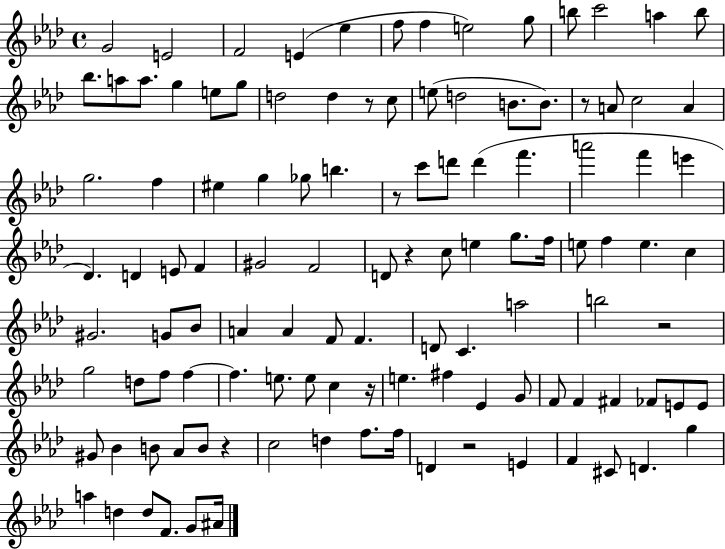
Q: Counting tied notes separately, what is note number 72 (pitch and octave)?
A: F5